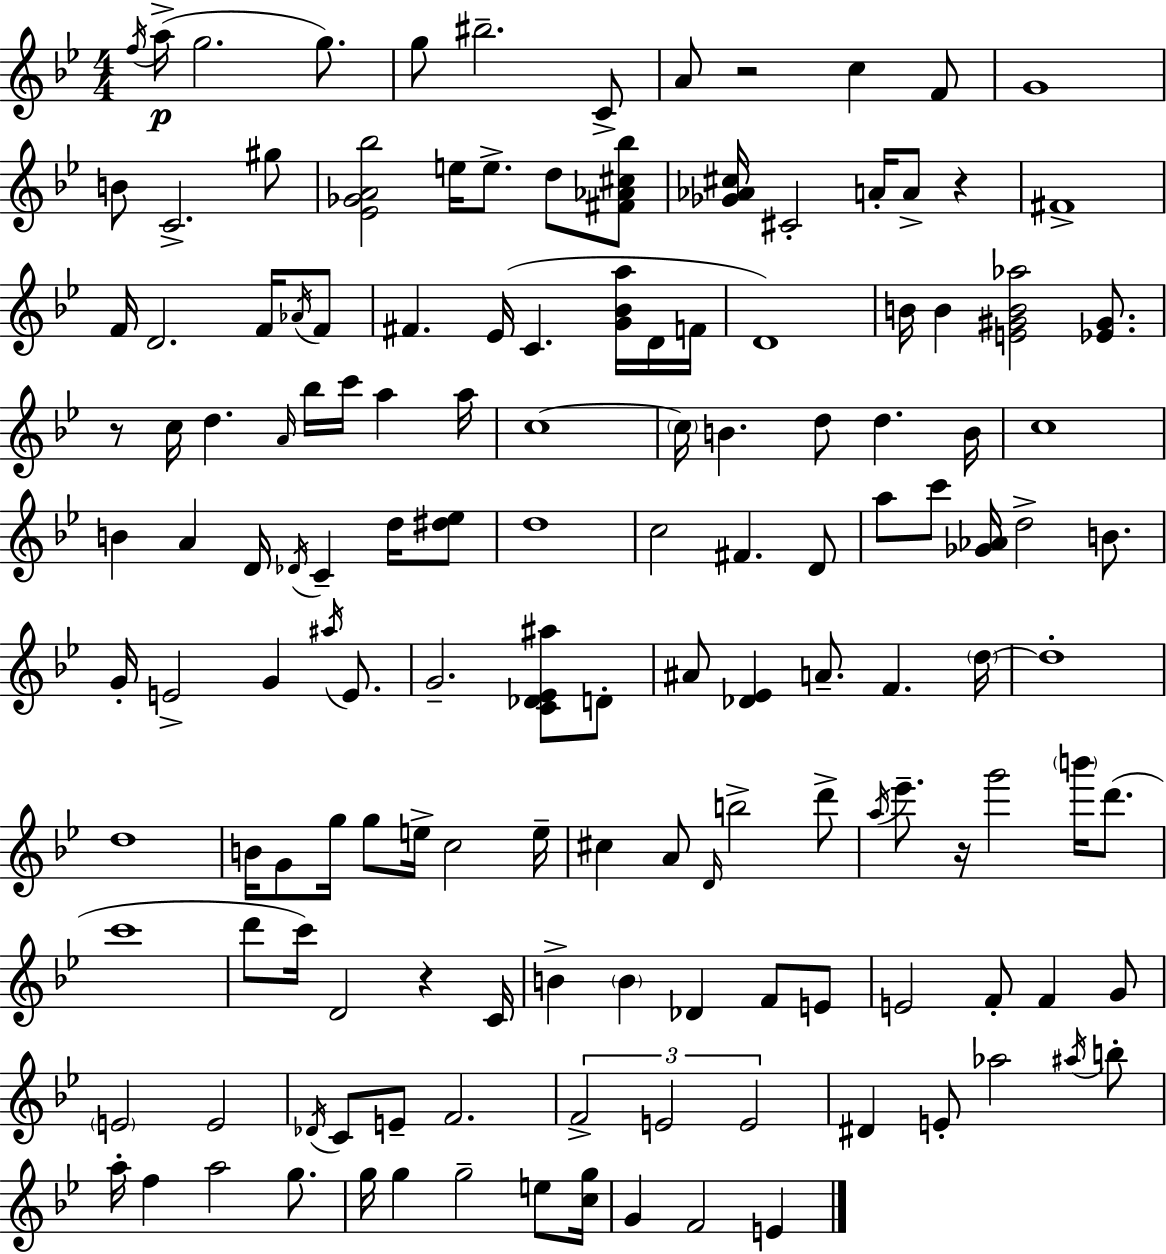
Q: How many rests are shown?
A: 5